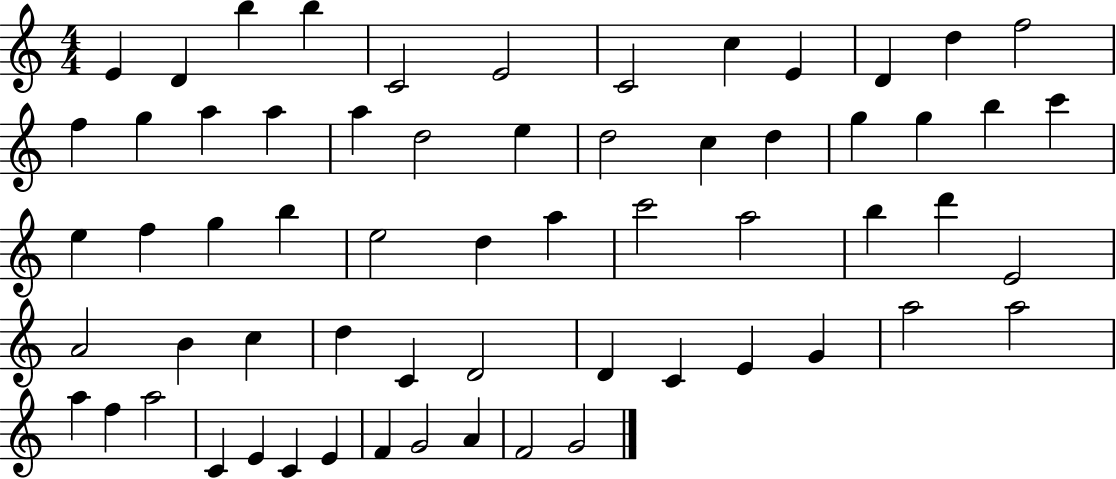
{
  \clef treble
  \numericTimeSignature
  \time 4/4
  \key c \major
  e'4 d'4 b''4 b''4 | c'2 e'2 | c'2 c''4 e'4 | d'4 d''4 f''2 | \break f''4 g''4 a''4 a''4 | a''4 d''2 e''4 | d''2 c''4 d''4 | g''4 g''4 b''4 c'''4 | \break e''4 f''4 g''4 b''4 | e''2 d''4 a''4 | c'''2 a''2 | b''4 d'''4 e'2 | \break a'2 b'4 c''4 | d''4 c'4 d'2 | d'4 c'4 e'4 g'4 | a''2 a''2 | \break a''4 f''4 a''2 | c'4 e'4 c'4 e'4 | f'4 g'2 a'4 | f'2 g'2 | \break \bar "|."
}